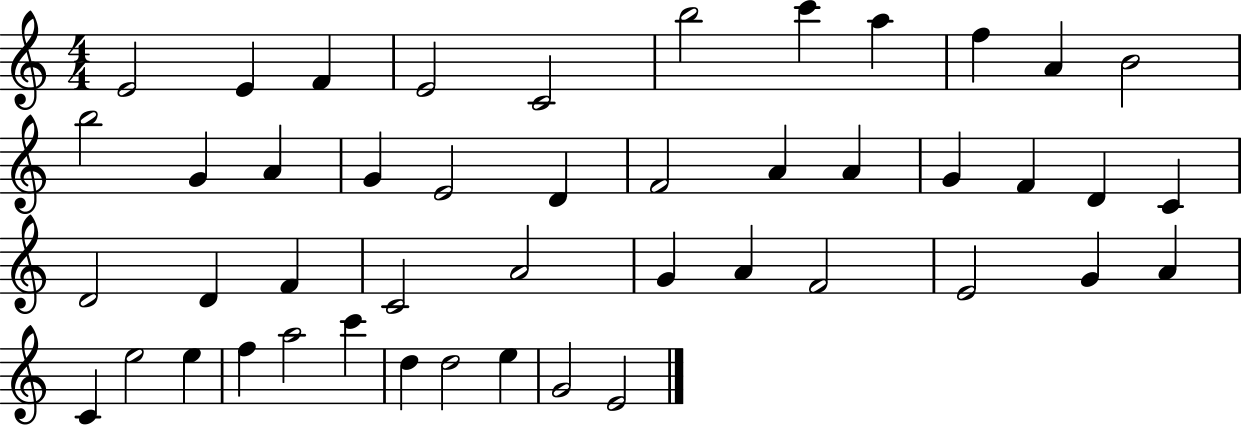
X:1
T:
M:4/4
L:1/8
K:C
E4 E2 F2 | E4 C4 | b4 c'2 a2 | f2 A2 B4 |
b4 G2 A2 | G2 E4 D2 | F4 A2 A2 | G2 F2 D2 C2 |
D4 D2 F2 | C4 A4 | G2 A2 F4 | E4 G2 A2 |
C2 e4 e2 | f2 a4 c'2 | d2 d4 e2 | G4 E4 |]